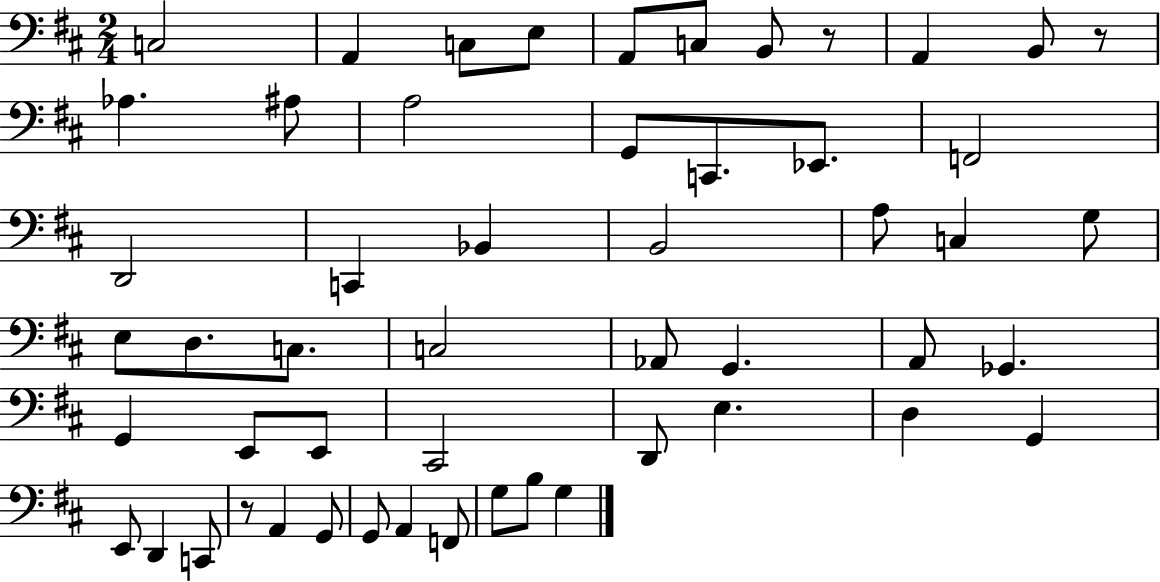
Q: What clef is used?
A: bass